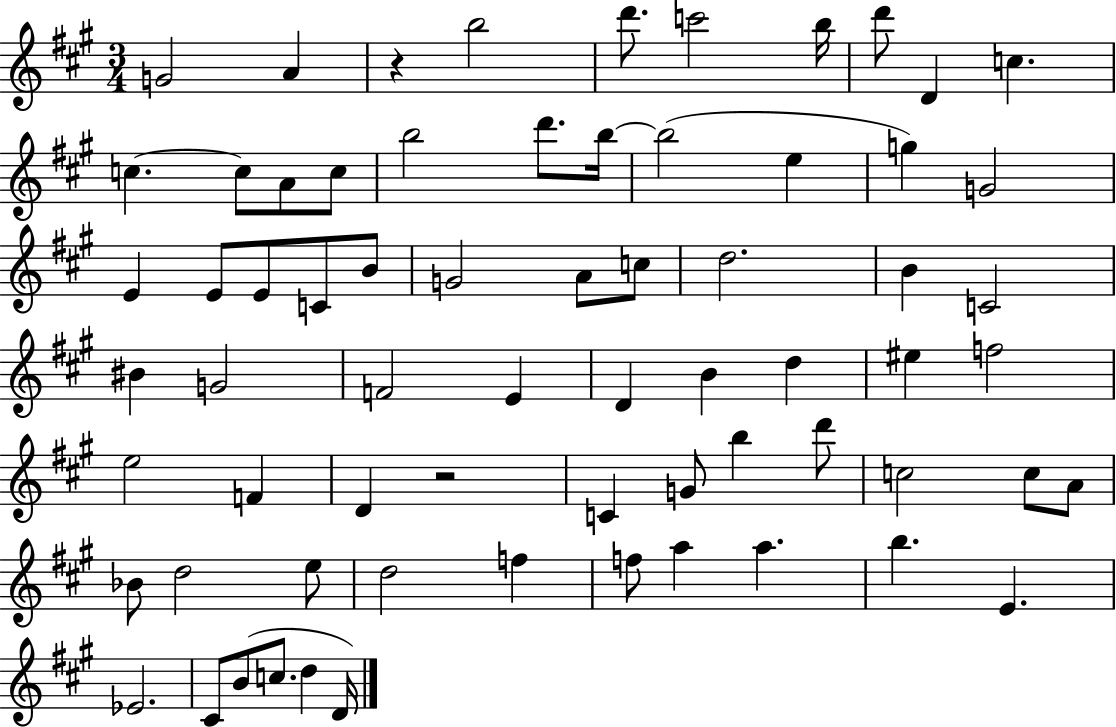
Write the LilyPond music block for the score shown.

{
  \clef treble
  \numericTimeSignature
  \time 3/4
  \key a \major
  g'2 a'4 | r4 b''2 | d'''8. c'''2 b''16 | d'''8 d'4 c''4. | \break c''4.~ c''8 a'8 c''8 | b''2 d'''8. b''16~ | b''2( e''4 | g''4) g'2 | \break e'4 e'8 e'8 c'8 b'8 | g'2 a'8 c''8 | d''2. | b'4 c'2 | \break bis'4 g'2 | f'2 e'4 | d'4 b'4 d''4 | eis''4 f''2 | \break e''2 f'4 | d'4 r2 | c'4 g'8 b''4 d'''8 | c''2 c''8 a'8 | \break bes'8 d''2 e''8 | d''2 f''4 | f''8 a''4 a''4. | b''4. e'4. | \break ees'2. | cis'8 b'8( c''8. d''4 d'16) | \bar "|."
}